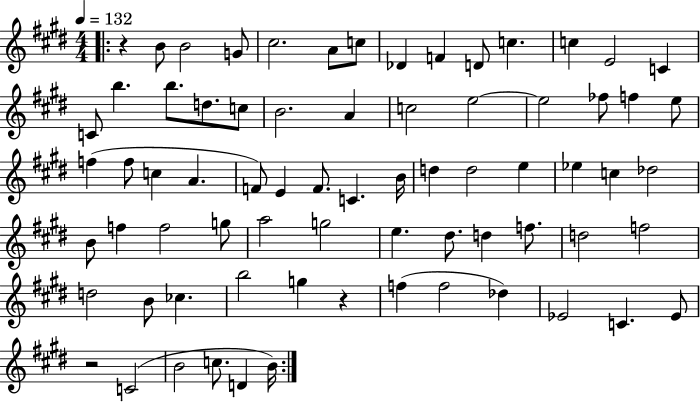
{
  \clef treble
  \numericTimeSignature
  \time 4/4
  \key e \major
  \tempo 4 = 132
  \repeat volta 2 { \bar ".|:" r4 b'8 b'2 g'8 | cis''2. a'8 c''8 | des'4 f'4 d'8 c''4. | c''4 e'2 c'4 | \break c'8 b''4. b''8. d''8. c''8 | b'2. a'4 | c''2 e''2~ | e''2 fes''8 f''4 e''8 | \break f''4( f''8 c''4 a'4. | f'8) e'4 f'8. c'4. b'16 | d''4 d''2 e''4 | ees''4 c''4 des''2 | \break b'8 f''4 f''2 g''8 | a''2 g''2 | e''4. dis''8. d''4 f''8. | d''2 f''2 | \break d''2 b'8 ces''4. | b''2 g''4 r4 | f''4( f''2 des''4) | ees'2 c'4. ees'8 | \break r2 c'2( | b'2 c''8. d'4 b'16) | }
}